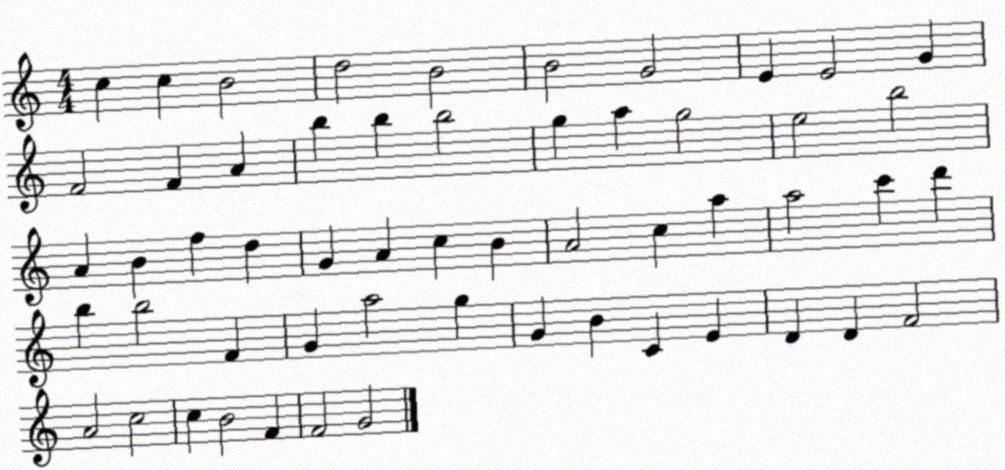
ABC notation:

X:1
T:
M:4/4
L:1/8
K:C
c2 c2 B4 | d4 B4 | B4 G4 | E2 E4 G2 |
F4 F2 A2 | b2 b2 b4 | g2 a2 g4 | e4 b4 |
A2 B2 f2 d2 | G2 A2 c2 B2 | A4 c2 a2 | a4 c'2 d'2 |
b2 b4 F2 | G2 a4 g2 | G2 B2 C2 E2 | D2 D2 F4 |
A4 c4 | c2 B4 F2 | F4 G4 |]